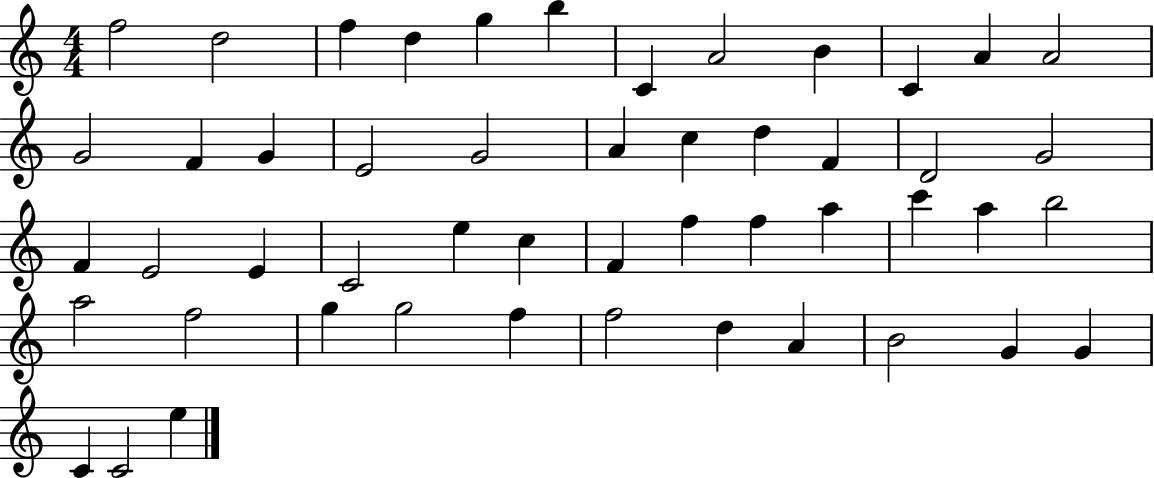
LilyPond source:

{
  \clef treble
  \numericTimeSignature
  \time 4/4
  \key c \major
  f''2 d''2 | f''4 d''4 g''4 b''4 | c'4 a'2 b'4 | c'4 a'4 a'2 | \break g'2 f'4 g'4 | e'2 g'2 | a'4 c''4 d''4 f'4 | d'2 g'2 | \break f'4 e'2 e'4 | c'2 e''4 c''4 | f'4 f''4 f''4 a''4 | c'''4 a''4 b''2 | \break a''2 f''2 | g''4 g''2 f''4 | f''2 d''4 a'4 | b'2 g'4 g'4 | \break c'4 c'2 e''4 | \bar "|."
}